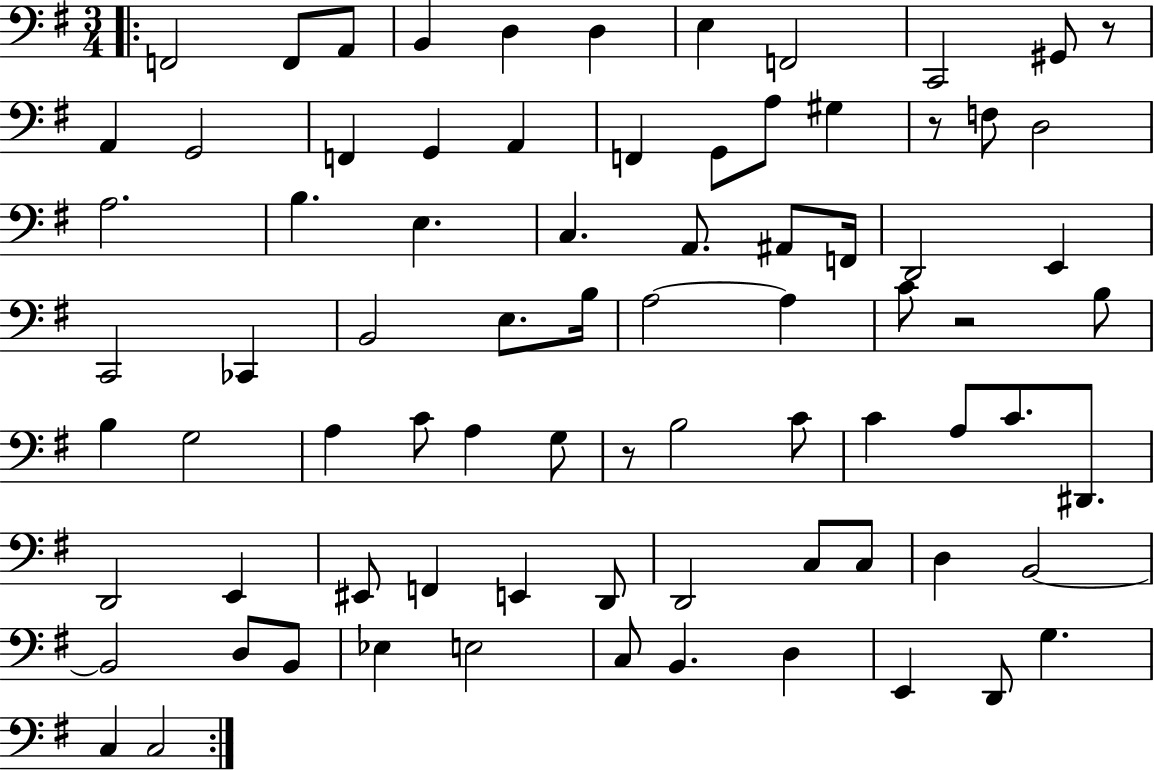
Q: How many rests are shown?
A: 4